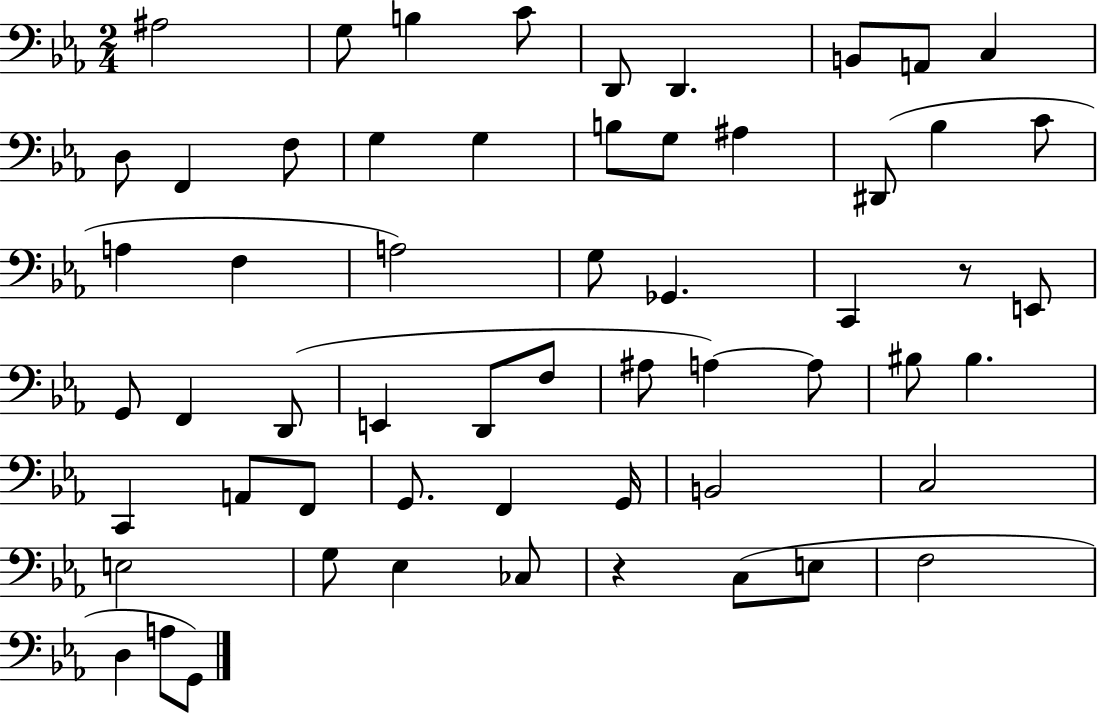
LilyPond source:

{
  \clef bass
  \numericTimeSignature
  \time 2/4
  \key ees \major
  ais2 | g8 b4 c'8 | d,8 d,4. | b,8 a,8 c4 | \break d8 f,4 f8 | g4 g4 | b8 g8 ais4 | dis,8( bes4 c'8 | \break a4 f4 | a2) | g8 ges,4. | c,4 r8 e,8 | \break g,8 f,4 d,8( | e,4 d,8 f8 | ais8 a4~) a8 | bis8 bis4. | \break c,4 a,8 f,8 | g,8. f,4 g,16 | b,2 | c2 | \break e2 | g8 ees4 ces8 | r4 c8( e8 | f2 | \break d4 a8 g,8) | \bar "|."
}